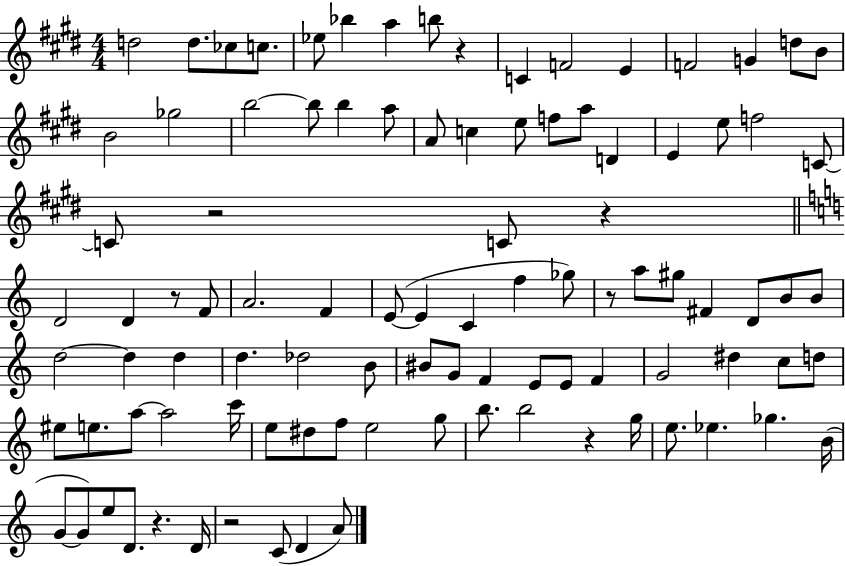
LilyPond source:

{
  \clef treble
  \numericTimeSignature
  \time 4/4
  \key e \major
  d''2 d''8. ces''8 c''8. | ees''8 bes''4 a''4 b''8 r4 | c'4 f'2 e'4 | f'2 g'4 d''8 b'8 | \break b'2 ges''2 | b''2~ b''8 b''4 a''8 | a'8 c''4 e''8 f''8 a''8 d'4 | e'4 e''8 f''2 c'8~ | \break c'8 r2 c'8 r4 | \bar "||" \break \key a \minor d'2 d'4 r8 f'8 | a'2. f'4 | e'8~( e'4 c'4 f''4 ges''8) | r8 a''8 gis''8 fis'4 d'8 b'8 b'8 | \break d''2~ d''4 d''4 | d''4. des''2 b'8 | bis'8 g'8 f'4 e'8 e'8 f'4 | g'2 dis''4 c''8 d''8 | \break eis''8 e''8. a''8~ a''2 c'''16 | e''8 dis''8 f''8 e''2 g''8 | b''8. b''2 r4 g''16 | e''8. ees''4. ges''4. b'16( | \break g'8~ g'8) e''8 d'8. r4. d'16 | r2 c'8( d'4 a'8) | \bar "|."
}